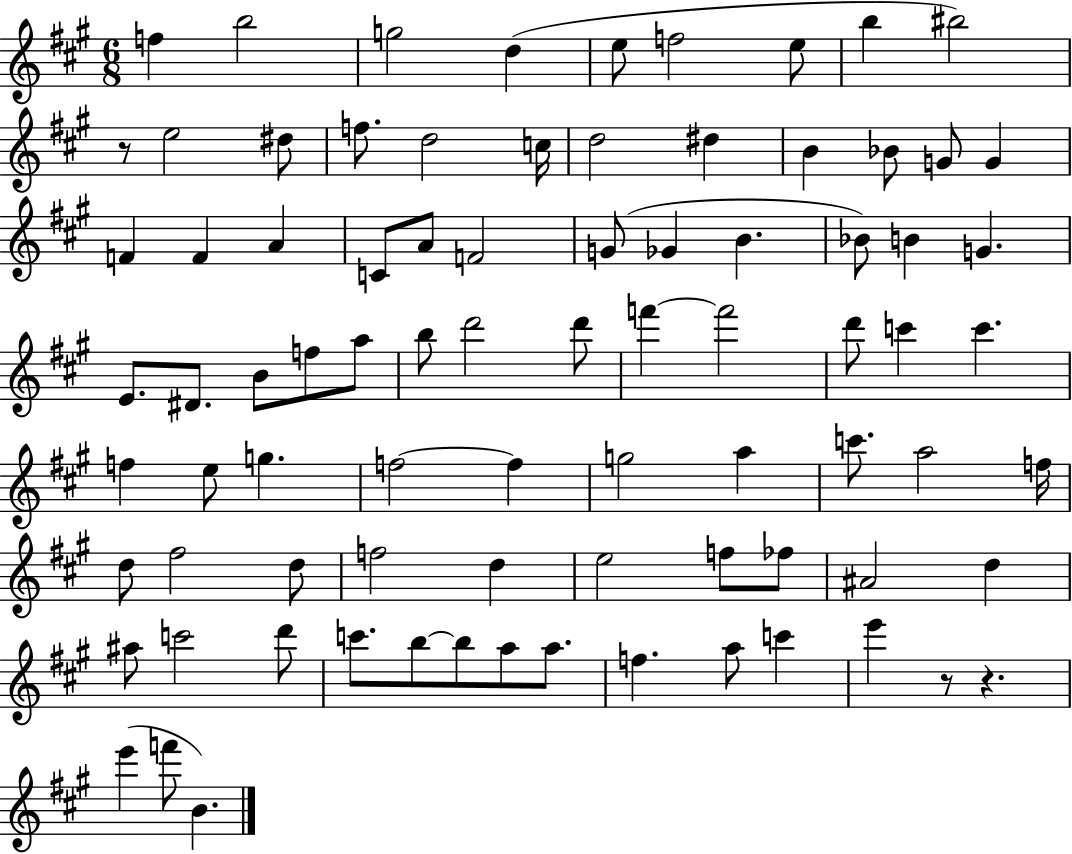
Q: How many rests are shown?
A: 3